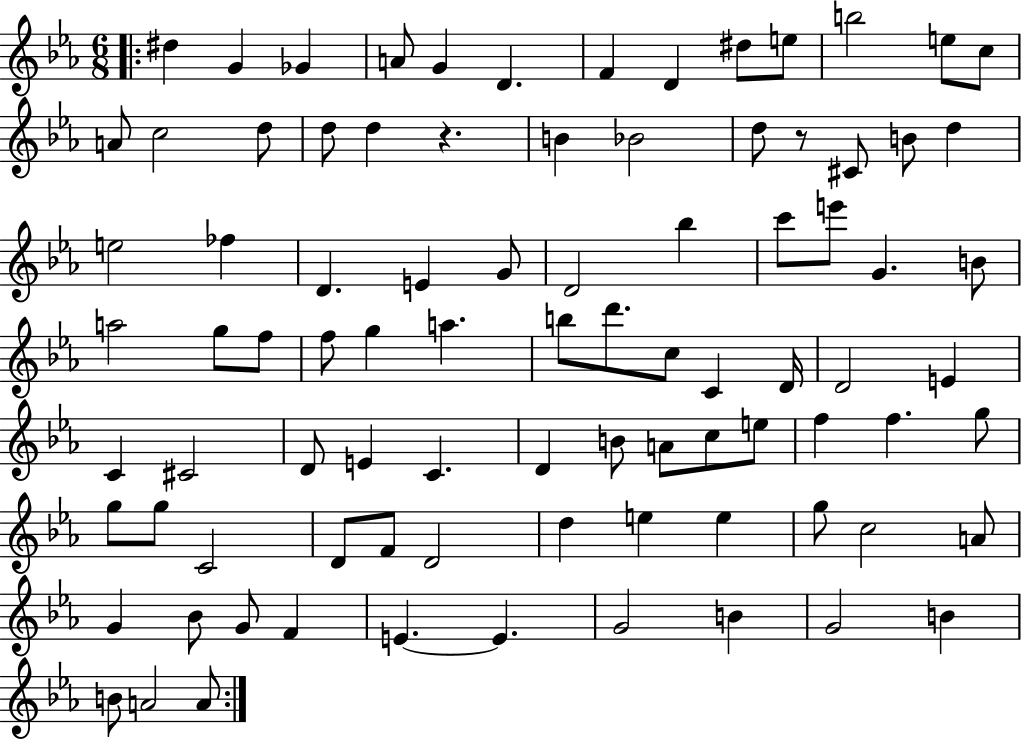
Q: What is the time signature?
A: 6/8